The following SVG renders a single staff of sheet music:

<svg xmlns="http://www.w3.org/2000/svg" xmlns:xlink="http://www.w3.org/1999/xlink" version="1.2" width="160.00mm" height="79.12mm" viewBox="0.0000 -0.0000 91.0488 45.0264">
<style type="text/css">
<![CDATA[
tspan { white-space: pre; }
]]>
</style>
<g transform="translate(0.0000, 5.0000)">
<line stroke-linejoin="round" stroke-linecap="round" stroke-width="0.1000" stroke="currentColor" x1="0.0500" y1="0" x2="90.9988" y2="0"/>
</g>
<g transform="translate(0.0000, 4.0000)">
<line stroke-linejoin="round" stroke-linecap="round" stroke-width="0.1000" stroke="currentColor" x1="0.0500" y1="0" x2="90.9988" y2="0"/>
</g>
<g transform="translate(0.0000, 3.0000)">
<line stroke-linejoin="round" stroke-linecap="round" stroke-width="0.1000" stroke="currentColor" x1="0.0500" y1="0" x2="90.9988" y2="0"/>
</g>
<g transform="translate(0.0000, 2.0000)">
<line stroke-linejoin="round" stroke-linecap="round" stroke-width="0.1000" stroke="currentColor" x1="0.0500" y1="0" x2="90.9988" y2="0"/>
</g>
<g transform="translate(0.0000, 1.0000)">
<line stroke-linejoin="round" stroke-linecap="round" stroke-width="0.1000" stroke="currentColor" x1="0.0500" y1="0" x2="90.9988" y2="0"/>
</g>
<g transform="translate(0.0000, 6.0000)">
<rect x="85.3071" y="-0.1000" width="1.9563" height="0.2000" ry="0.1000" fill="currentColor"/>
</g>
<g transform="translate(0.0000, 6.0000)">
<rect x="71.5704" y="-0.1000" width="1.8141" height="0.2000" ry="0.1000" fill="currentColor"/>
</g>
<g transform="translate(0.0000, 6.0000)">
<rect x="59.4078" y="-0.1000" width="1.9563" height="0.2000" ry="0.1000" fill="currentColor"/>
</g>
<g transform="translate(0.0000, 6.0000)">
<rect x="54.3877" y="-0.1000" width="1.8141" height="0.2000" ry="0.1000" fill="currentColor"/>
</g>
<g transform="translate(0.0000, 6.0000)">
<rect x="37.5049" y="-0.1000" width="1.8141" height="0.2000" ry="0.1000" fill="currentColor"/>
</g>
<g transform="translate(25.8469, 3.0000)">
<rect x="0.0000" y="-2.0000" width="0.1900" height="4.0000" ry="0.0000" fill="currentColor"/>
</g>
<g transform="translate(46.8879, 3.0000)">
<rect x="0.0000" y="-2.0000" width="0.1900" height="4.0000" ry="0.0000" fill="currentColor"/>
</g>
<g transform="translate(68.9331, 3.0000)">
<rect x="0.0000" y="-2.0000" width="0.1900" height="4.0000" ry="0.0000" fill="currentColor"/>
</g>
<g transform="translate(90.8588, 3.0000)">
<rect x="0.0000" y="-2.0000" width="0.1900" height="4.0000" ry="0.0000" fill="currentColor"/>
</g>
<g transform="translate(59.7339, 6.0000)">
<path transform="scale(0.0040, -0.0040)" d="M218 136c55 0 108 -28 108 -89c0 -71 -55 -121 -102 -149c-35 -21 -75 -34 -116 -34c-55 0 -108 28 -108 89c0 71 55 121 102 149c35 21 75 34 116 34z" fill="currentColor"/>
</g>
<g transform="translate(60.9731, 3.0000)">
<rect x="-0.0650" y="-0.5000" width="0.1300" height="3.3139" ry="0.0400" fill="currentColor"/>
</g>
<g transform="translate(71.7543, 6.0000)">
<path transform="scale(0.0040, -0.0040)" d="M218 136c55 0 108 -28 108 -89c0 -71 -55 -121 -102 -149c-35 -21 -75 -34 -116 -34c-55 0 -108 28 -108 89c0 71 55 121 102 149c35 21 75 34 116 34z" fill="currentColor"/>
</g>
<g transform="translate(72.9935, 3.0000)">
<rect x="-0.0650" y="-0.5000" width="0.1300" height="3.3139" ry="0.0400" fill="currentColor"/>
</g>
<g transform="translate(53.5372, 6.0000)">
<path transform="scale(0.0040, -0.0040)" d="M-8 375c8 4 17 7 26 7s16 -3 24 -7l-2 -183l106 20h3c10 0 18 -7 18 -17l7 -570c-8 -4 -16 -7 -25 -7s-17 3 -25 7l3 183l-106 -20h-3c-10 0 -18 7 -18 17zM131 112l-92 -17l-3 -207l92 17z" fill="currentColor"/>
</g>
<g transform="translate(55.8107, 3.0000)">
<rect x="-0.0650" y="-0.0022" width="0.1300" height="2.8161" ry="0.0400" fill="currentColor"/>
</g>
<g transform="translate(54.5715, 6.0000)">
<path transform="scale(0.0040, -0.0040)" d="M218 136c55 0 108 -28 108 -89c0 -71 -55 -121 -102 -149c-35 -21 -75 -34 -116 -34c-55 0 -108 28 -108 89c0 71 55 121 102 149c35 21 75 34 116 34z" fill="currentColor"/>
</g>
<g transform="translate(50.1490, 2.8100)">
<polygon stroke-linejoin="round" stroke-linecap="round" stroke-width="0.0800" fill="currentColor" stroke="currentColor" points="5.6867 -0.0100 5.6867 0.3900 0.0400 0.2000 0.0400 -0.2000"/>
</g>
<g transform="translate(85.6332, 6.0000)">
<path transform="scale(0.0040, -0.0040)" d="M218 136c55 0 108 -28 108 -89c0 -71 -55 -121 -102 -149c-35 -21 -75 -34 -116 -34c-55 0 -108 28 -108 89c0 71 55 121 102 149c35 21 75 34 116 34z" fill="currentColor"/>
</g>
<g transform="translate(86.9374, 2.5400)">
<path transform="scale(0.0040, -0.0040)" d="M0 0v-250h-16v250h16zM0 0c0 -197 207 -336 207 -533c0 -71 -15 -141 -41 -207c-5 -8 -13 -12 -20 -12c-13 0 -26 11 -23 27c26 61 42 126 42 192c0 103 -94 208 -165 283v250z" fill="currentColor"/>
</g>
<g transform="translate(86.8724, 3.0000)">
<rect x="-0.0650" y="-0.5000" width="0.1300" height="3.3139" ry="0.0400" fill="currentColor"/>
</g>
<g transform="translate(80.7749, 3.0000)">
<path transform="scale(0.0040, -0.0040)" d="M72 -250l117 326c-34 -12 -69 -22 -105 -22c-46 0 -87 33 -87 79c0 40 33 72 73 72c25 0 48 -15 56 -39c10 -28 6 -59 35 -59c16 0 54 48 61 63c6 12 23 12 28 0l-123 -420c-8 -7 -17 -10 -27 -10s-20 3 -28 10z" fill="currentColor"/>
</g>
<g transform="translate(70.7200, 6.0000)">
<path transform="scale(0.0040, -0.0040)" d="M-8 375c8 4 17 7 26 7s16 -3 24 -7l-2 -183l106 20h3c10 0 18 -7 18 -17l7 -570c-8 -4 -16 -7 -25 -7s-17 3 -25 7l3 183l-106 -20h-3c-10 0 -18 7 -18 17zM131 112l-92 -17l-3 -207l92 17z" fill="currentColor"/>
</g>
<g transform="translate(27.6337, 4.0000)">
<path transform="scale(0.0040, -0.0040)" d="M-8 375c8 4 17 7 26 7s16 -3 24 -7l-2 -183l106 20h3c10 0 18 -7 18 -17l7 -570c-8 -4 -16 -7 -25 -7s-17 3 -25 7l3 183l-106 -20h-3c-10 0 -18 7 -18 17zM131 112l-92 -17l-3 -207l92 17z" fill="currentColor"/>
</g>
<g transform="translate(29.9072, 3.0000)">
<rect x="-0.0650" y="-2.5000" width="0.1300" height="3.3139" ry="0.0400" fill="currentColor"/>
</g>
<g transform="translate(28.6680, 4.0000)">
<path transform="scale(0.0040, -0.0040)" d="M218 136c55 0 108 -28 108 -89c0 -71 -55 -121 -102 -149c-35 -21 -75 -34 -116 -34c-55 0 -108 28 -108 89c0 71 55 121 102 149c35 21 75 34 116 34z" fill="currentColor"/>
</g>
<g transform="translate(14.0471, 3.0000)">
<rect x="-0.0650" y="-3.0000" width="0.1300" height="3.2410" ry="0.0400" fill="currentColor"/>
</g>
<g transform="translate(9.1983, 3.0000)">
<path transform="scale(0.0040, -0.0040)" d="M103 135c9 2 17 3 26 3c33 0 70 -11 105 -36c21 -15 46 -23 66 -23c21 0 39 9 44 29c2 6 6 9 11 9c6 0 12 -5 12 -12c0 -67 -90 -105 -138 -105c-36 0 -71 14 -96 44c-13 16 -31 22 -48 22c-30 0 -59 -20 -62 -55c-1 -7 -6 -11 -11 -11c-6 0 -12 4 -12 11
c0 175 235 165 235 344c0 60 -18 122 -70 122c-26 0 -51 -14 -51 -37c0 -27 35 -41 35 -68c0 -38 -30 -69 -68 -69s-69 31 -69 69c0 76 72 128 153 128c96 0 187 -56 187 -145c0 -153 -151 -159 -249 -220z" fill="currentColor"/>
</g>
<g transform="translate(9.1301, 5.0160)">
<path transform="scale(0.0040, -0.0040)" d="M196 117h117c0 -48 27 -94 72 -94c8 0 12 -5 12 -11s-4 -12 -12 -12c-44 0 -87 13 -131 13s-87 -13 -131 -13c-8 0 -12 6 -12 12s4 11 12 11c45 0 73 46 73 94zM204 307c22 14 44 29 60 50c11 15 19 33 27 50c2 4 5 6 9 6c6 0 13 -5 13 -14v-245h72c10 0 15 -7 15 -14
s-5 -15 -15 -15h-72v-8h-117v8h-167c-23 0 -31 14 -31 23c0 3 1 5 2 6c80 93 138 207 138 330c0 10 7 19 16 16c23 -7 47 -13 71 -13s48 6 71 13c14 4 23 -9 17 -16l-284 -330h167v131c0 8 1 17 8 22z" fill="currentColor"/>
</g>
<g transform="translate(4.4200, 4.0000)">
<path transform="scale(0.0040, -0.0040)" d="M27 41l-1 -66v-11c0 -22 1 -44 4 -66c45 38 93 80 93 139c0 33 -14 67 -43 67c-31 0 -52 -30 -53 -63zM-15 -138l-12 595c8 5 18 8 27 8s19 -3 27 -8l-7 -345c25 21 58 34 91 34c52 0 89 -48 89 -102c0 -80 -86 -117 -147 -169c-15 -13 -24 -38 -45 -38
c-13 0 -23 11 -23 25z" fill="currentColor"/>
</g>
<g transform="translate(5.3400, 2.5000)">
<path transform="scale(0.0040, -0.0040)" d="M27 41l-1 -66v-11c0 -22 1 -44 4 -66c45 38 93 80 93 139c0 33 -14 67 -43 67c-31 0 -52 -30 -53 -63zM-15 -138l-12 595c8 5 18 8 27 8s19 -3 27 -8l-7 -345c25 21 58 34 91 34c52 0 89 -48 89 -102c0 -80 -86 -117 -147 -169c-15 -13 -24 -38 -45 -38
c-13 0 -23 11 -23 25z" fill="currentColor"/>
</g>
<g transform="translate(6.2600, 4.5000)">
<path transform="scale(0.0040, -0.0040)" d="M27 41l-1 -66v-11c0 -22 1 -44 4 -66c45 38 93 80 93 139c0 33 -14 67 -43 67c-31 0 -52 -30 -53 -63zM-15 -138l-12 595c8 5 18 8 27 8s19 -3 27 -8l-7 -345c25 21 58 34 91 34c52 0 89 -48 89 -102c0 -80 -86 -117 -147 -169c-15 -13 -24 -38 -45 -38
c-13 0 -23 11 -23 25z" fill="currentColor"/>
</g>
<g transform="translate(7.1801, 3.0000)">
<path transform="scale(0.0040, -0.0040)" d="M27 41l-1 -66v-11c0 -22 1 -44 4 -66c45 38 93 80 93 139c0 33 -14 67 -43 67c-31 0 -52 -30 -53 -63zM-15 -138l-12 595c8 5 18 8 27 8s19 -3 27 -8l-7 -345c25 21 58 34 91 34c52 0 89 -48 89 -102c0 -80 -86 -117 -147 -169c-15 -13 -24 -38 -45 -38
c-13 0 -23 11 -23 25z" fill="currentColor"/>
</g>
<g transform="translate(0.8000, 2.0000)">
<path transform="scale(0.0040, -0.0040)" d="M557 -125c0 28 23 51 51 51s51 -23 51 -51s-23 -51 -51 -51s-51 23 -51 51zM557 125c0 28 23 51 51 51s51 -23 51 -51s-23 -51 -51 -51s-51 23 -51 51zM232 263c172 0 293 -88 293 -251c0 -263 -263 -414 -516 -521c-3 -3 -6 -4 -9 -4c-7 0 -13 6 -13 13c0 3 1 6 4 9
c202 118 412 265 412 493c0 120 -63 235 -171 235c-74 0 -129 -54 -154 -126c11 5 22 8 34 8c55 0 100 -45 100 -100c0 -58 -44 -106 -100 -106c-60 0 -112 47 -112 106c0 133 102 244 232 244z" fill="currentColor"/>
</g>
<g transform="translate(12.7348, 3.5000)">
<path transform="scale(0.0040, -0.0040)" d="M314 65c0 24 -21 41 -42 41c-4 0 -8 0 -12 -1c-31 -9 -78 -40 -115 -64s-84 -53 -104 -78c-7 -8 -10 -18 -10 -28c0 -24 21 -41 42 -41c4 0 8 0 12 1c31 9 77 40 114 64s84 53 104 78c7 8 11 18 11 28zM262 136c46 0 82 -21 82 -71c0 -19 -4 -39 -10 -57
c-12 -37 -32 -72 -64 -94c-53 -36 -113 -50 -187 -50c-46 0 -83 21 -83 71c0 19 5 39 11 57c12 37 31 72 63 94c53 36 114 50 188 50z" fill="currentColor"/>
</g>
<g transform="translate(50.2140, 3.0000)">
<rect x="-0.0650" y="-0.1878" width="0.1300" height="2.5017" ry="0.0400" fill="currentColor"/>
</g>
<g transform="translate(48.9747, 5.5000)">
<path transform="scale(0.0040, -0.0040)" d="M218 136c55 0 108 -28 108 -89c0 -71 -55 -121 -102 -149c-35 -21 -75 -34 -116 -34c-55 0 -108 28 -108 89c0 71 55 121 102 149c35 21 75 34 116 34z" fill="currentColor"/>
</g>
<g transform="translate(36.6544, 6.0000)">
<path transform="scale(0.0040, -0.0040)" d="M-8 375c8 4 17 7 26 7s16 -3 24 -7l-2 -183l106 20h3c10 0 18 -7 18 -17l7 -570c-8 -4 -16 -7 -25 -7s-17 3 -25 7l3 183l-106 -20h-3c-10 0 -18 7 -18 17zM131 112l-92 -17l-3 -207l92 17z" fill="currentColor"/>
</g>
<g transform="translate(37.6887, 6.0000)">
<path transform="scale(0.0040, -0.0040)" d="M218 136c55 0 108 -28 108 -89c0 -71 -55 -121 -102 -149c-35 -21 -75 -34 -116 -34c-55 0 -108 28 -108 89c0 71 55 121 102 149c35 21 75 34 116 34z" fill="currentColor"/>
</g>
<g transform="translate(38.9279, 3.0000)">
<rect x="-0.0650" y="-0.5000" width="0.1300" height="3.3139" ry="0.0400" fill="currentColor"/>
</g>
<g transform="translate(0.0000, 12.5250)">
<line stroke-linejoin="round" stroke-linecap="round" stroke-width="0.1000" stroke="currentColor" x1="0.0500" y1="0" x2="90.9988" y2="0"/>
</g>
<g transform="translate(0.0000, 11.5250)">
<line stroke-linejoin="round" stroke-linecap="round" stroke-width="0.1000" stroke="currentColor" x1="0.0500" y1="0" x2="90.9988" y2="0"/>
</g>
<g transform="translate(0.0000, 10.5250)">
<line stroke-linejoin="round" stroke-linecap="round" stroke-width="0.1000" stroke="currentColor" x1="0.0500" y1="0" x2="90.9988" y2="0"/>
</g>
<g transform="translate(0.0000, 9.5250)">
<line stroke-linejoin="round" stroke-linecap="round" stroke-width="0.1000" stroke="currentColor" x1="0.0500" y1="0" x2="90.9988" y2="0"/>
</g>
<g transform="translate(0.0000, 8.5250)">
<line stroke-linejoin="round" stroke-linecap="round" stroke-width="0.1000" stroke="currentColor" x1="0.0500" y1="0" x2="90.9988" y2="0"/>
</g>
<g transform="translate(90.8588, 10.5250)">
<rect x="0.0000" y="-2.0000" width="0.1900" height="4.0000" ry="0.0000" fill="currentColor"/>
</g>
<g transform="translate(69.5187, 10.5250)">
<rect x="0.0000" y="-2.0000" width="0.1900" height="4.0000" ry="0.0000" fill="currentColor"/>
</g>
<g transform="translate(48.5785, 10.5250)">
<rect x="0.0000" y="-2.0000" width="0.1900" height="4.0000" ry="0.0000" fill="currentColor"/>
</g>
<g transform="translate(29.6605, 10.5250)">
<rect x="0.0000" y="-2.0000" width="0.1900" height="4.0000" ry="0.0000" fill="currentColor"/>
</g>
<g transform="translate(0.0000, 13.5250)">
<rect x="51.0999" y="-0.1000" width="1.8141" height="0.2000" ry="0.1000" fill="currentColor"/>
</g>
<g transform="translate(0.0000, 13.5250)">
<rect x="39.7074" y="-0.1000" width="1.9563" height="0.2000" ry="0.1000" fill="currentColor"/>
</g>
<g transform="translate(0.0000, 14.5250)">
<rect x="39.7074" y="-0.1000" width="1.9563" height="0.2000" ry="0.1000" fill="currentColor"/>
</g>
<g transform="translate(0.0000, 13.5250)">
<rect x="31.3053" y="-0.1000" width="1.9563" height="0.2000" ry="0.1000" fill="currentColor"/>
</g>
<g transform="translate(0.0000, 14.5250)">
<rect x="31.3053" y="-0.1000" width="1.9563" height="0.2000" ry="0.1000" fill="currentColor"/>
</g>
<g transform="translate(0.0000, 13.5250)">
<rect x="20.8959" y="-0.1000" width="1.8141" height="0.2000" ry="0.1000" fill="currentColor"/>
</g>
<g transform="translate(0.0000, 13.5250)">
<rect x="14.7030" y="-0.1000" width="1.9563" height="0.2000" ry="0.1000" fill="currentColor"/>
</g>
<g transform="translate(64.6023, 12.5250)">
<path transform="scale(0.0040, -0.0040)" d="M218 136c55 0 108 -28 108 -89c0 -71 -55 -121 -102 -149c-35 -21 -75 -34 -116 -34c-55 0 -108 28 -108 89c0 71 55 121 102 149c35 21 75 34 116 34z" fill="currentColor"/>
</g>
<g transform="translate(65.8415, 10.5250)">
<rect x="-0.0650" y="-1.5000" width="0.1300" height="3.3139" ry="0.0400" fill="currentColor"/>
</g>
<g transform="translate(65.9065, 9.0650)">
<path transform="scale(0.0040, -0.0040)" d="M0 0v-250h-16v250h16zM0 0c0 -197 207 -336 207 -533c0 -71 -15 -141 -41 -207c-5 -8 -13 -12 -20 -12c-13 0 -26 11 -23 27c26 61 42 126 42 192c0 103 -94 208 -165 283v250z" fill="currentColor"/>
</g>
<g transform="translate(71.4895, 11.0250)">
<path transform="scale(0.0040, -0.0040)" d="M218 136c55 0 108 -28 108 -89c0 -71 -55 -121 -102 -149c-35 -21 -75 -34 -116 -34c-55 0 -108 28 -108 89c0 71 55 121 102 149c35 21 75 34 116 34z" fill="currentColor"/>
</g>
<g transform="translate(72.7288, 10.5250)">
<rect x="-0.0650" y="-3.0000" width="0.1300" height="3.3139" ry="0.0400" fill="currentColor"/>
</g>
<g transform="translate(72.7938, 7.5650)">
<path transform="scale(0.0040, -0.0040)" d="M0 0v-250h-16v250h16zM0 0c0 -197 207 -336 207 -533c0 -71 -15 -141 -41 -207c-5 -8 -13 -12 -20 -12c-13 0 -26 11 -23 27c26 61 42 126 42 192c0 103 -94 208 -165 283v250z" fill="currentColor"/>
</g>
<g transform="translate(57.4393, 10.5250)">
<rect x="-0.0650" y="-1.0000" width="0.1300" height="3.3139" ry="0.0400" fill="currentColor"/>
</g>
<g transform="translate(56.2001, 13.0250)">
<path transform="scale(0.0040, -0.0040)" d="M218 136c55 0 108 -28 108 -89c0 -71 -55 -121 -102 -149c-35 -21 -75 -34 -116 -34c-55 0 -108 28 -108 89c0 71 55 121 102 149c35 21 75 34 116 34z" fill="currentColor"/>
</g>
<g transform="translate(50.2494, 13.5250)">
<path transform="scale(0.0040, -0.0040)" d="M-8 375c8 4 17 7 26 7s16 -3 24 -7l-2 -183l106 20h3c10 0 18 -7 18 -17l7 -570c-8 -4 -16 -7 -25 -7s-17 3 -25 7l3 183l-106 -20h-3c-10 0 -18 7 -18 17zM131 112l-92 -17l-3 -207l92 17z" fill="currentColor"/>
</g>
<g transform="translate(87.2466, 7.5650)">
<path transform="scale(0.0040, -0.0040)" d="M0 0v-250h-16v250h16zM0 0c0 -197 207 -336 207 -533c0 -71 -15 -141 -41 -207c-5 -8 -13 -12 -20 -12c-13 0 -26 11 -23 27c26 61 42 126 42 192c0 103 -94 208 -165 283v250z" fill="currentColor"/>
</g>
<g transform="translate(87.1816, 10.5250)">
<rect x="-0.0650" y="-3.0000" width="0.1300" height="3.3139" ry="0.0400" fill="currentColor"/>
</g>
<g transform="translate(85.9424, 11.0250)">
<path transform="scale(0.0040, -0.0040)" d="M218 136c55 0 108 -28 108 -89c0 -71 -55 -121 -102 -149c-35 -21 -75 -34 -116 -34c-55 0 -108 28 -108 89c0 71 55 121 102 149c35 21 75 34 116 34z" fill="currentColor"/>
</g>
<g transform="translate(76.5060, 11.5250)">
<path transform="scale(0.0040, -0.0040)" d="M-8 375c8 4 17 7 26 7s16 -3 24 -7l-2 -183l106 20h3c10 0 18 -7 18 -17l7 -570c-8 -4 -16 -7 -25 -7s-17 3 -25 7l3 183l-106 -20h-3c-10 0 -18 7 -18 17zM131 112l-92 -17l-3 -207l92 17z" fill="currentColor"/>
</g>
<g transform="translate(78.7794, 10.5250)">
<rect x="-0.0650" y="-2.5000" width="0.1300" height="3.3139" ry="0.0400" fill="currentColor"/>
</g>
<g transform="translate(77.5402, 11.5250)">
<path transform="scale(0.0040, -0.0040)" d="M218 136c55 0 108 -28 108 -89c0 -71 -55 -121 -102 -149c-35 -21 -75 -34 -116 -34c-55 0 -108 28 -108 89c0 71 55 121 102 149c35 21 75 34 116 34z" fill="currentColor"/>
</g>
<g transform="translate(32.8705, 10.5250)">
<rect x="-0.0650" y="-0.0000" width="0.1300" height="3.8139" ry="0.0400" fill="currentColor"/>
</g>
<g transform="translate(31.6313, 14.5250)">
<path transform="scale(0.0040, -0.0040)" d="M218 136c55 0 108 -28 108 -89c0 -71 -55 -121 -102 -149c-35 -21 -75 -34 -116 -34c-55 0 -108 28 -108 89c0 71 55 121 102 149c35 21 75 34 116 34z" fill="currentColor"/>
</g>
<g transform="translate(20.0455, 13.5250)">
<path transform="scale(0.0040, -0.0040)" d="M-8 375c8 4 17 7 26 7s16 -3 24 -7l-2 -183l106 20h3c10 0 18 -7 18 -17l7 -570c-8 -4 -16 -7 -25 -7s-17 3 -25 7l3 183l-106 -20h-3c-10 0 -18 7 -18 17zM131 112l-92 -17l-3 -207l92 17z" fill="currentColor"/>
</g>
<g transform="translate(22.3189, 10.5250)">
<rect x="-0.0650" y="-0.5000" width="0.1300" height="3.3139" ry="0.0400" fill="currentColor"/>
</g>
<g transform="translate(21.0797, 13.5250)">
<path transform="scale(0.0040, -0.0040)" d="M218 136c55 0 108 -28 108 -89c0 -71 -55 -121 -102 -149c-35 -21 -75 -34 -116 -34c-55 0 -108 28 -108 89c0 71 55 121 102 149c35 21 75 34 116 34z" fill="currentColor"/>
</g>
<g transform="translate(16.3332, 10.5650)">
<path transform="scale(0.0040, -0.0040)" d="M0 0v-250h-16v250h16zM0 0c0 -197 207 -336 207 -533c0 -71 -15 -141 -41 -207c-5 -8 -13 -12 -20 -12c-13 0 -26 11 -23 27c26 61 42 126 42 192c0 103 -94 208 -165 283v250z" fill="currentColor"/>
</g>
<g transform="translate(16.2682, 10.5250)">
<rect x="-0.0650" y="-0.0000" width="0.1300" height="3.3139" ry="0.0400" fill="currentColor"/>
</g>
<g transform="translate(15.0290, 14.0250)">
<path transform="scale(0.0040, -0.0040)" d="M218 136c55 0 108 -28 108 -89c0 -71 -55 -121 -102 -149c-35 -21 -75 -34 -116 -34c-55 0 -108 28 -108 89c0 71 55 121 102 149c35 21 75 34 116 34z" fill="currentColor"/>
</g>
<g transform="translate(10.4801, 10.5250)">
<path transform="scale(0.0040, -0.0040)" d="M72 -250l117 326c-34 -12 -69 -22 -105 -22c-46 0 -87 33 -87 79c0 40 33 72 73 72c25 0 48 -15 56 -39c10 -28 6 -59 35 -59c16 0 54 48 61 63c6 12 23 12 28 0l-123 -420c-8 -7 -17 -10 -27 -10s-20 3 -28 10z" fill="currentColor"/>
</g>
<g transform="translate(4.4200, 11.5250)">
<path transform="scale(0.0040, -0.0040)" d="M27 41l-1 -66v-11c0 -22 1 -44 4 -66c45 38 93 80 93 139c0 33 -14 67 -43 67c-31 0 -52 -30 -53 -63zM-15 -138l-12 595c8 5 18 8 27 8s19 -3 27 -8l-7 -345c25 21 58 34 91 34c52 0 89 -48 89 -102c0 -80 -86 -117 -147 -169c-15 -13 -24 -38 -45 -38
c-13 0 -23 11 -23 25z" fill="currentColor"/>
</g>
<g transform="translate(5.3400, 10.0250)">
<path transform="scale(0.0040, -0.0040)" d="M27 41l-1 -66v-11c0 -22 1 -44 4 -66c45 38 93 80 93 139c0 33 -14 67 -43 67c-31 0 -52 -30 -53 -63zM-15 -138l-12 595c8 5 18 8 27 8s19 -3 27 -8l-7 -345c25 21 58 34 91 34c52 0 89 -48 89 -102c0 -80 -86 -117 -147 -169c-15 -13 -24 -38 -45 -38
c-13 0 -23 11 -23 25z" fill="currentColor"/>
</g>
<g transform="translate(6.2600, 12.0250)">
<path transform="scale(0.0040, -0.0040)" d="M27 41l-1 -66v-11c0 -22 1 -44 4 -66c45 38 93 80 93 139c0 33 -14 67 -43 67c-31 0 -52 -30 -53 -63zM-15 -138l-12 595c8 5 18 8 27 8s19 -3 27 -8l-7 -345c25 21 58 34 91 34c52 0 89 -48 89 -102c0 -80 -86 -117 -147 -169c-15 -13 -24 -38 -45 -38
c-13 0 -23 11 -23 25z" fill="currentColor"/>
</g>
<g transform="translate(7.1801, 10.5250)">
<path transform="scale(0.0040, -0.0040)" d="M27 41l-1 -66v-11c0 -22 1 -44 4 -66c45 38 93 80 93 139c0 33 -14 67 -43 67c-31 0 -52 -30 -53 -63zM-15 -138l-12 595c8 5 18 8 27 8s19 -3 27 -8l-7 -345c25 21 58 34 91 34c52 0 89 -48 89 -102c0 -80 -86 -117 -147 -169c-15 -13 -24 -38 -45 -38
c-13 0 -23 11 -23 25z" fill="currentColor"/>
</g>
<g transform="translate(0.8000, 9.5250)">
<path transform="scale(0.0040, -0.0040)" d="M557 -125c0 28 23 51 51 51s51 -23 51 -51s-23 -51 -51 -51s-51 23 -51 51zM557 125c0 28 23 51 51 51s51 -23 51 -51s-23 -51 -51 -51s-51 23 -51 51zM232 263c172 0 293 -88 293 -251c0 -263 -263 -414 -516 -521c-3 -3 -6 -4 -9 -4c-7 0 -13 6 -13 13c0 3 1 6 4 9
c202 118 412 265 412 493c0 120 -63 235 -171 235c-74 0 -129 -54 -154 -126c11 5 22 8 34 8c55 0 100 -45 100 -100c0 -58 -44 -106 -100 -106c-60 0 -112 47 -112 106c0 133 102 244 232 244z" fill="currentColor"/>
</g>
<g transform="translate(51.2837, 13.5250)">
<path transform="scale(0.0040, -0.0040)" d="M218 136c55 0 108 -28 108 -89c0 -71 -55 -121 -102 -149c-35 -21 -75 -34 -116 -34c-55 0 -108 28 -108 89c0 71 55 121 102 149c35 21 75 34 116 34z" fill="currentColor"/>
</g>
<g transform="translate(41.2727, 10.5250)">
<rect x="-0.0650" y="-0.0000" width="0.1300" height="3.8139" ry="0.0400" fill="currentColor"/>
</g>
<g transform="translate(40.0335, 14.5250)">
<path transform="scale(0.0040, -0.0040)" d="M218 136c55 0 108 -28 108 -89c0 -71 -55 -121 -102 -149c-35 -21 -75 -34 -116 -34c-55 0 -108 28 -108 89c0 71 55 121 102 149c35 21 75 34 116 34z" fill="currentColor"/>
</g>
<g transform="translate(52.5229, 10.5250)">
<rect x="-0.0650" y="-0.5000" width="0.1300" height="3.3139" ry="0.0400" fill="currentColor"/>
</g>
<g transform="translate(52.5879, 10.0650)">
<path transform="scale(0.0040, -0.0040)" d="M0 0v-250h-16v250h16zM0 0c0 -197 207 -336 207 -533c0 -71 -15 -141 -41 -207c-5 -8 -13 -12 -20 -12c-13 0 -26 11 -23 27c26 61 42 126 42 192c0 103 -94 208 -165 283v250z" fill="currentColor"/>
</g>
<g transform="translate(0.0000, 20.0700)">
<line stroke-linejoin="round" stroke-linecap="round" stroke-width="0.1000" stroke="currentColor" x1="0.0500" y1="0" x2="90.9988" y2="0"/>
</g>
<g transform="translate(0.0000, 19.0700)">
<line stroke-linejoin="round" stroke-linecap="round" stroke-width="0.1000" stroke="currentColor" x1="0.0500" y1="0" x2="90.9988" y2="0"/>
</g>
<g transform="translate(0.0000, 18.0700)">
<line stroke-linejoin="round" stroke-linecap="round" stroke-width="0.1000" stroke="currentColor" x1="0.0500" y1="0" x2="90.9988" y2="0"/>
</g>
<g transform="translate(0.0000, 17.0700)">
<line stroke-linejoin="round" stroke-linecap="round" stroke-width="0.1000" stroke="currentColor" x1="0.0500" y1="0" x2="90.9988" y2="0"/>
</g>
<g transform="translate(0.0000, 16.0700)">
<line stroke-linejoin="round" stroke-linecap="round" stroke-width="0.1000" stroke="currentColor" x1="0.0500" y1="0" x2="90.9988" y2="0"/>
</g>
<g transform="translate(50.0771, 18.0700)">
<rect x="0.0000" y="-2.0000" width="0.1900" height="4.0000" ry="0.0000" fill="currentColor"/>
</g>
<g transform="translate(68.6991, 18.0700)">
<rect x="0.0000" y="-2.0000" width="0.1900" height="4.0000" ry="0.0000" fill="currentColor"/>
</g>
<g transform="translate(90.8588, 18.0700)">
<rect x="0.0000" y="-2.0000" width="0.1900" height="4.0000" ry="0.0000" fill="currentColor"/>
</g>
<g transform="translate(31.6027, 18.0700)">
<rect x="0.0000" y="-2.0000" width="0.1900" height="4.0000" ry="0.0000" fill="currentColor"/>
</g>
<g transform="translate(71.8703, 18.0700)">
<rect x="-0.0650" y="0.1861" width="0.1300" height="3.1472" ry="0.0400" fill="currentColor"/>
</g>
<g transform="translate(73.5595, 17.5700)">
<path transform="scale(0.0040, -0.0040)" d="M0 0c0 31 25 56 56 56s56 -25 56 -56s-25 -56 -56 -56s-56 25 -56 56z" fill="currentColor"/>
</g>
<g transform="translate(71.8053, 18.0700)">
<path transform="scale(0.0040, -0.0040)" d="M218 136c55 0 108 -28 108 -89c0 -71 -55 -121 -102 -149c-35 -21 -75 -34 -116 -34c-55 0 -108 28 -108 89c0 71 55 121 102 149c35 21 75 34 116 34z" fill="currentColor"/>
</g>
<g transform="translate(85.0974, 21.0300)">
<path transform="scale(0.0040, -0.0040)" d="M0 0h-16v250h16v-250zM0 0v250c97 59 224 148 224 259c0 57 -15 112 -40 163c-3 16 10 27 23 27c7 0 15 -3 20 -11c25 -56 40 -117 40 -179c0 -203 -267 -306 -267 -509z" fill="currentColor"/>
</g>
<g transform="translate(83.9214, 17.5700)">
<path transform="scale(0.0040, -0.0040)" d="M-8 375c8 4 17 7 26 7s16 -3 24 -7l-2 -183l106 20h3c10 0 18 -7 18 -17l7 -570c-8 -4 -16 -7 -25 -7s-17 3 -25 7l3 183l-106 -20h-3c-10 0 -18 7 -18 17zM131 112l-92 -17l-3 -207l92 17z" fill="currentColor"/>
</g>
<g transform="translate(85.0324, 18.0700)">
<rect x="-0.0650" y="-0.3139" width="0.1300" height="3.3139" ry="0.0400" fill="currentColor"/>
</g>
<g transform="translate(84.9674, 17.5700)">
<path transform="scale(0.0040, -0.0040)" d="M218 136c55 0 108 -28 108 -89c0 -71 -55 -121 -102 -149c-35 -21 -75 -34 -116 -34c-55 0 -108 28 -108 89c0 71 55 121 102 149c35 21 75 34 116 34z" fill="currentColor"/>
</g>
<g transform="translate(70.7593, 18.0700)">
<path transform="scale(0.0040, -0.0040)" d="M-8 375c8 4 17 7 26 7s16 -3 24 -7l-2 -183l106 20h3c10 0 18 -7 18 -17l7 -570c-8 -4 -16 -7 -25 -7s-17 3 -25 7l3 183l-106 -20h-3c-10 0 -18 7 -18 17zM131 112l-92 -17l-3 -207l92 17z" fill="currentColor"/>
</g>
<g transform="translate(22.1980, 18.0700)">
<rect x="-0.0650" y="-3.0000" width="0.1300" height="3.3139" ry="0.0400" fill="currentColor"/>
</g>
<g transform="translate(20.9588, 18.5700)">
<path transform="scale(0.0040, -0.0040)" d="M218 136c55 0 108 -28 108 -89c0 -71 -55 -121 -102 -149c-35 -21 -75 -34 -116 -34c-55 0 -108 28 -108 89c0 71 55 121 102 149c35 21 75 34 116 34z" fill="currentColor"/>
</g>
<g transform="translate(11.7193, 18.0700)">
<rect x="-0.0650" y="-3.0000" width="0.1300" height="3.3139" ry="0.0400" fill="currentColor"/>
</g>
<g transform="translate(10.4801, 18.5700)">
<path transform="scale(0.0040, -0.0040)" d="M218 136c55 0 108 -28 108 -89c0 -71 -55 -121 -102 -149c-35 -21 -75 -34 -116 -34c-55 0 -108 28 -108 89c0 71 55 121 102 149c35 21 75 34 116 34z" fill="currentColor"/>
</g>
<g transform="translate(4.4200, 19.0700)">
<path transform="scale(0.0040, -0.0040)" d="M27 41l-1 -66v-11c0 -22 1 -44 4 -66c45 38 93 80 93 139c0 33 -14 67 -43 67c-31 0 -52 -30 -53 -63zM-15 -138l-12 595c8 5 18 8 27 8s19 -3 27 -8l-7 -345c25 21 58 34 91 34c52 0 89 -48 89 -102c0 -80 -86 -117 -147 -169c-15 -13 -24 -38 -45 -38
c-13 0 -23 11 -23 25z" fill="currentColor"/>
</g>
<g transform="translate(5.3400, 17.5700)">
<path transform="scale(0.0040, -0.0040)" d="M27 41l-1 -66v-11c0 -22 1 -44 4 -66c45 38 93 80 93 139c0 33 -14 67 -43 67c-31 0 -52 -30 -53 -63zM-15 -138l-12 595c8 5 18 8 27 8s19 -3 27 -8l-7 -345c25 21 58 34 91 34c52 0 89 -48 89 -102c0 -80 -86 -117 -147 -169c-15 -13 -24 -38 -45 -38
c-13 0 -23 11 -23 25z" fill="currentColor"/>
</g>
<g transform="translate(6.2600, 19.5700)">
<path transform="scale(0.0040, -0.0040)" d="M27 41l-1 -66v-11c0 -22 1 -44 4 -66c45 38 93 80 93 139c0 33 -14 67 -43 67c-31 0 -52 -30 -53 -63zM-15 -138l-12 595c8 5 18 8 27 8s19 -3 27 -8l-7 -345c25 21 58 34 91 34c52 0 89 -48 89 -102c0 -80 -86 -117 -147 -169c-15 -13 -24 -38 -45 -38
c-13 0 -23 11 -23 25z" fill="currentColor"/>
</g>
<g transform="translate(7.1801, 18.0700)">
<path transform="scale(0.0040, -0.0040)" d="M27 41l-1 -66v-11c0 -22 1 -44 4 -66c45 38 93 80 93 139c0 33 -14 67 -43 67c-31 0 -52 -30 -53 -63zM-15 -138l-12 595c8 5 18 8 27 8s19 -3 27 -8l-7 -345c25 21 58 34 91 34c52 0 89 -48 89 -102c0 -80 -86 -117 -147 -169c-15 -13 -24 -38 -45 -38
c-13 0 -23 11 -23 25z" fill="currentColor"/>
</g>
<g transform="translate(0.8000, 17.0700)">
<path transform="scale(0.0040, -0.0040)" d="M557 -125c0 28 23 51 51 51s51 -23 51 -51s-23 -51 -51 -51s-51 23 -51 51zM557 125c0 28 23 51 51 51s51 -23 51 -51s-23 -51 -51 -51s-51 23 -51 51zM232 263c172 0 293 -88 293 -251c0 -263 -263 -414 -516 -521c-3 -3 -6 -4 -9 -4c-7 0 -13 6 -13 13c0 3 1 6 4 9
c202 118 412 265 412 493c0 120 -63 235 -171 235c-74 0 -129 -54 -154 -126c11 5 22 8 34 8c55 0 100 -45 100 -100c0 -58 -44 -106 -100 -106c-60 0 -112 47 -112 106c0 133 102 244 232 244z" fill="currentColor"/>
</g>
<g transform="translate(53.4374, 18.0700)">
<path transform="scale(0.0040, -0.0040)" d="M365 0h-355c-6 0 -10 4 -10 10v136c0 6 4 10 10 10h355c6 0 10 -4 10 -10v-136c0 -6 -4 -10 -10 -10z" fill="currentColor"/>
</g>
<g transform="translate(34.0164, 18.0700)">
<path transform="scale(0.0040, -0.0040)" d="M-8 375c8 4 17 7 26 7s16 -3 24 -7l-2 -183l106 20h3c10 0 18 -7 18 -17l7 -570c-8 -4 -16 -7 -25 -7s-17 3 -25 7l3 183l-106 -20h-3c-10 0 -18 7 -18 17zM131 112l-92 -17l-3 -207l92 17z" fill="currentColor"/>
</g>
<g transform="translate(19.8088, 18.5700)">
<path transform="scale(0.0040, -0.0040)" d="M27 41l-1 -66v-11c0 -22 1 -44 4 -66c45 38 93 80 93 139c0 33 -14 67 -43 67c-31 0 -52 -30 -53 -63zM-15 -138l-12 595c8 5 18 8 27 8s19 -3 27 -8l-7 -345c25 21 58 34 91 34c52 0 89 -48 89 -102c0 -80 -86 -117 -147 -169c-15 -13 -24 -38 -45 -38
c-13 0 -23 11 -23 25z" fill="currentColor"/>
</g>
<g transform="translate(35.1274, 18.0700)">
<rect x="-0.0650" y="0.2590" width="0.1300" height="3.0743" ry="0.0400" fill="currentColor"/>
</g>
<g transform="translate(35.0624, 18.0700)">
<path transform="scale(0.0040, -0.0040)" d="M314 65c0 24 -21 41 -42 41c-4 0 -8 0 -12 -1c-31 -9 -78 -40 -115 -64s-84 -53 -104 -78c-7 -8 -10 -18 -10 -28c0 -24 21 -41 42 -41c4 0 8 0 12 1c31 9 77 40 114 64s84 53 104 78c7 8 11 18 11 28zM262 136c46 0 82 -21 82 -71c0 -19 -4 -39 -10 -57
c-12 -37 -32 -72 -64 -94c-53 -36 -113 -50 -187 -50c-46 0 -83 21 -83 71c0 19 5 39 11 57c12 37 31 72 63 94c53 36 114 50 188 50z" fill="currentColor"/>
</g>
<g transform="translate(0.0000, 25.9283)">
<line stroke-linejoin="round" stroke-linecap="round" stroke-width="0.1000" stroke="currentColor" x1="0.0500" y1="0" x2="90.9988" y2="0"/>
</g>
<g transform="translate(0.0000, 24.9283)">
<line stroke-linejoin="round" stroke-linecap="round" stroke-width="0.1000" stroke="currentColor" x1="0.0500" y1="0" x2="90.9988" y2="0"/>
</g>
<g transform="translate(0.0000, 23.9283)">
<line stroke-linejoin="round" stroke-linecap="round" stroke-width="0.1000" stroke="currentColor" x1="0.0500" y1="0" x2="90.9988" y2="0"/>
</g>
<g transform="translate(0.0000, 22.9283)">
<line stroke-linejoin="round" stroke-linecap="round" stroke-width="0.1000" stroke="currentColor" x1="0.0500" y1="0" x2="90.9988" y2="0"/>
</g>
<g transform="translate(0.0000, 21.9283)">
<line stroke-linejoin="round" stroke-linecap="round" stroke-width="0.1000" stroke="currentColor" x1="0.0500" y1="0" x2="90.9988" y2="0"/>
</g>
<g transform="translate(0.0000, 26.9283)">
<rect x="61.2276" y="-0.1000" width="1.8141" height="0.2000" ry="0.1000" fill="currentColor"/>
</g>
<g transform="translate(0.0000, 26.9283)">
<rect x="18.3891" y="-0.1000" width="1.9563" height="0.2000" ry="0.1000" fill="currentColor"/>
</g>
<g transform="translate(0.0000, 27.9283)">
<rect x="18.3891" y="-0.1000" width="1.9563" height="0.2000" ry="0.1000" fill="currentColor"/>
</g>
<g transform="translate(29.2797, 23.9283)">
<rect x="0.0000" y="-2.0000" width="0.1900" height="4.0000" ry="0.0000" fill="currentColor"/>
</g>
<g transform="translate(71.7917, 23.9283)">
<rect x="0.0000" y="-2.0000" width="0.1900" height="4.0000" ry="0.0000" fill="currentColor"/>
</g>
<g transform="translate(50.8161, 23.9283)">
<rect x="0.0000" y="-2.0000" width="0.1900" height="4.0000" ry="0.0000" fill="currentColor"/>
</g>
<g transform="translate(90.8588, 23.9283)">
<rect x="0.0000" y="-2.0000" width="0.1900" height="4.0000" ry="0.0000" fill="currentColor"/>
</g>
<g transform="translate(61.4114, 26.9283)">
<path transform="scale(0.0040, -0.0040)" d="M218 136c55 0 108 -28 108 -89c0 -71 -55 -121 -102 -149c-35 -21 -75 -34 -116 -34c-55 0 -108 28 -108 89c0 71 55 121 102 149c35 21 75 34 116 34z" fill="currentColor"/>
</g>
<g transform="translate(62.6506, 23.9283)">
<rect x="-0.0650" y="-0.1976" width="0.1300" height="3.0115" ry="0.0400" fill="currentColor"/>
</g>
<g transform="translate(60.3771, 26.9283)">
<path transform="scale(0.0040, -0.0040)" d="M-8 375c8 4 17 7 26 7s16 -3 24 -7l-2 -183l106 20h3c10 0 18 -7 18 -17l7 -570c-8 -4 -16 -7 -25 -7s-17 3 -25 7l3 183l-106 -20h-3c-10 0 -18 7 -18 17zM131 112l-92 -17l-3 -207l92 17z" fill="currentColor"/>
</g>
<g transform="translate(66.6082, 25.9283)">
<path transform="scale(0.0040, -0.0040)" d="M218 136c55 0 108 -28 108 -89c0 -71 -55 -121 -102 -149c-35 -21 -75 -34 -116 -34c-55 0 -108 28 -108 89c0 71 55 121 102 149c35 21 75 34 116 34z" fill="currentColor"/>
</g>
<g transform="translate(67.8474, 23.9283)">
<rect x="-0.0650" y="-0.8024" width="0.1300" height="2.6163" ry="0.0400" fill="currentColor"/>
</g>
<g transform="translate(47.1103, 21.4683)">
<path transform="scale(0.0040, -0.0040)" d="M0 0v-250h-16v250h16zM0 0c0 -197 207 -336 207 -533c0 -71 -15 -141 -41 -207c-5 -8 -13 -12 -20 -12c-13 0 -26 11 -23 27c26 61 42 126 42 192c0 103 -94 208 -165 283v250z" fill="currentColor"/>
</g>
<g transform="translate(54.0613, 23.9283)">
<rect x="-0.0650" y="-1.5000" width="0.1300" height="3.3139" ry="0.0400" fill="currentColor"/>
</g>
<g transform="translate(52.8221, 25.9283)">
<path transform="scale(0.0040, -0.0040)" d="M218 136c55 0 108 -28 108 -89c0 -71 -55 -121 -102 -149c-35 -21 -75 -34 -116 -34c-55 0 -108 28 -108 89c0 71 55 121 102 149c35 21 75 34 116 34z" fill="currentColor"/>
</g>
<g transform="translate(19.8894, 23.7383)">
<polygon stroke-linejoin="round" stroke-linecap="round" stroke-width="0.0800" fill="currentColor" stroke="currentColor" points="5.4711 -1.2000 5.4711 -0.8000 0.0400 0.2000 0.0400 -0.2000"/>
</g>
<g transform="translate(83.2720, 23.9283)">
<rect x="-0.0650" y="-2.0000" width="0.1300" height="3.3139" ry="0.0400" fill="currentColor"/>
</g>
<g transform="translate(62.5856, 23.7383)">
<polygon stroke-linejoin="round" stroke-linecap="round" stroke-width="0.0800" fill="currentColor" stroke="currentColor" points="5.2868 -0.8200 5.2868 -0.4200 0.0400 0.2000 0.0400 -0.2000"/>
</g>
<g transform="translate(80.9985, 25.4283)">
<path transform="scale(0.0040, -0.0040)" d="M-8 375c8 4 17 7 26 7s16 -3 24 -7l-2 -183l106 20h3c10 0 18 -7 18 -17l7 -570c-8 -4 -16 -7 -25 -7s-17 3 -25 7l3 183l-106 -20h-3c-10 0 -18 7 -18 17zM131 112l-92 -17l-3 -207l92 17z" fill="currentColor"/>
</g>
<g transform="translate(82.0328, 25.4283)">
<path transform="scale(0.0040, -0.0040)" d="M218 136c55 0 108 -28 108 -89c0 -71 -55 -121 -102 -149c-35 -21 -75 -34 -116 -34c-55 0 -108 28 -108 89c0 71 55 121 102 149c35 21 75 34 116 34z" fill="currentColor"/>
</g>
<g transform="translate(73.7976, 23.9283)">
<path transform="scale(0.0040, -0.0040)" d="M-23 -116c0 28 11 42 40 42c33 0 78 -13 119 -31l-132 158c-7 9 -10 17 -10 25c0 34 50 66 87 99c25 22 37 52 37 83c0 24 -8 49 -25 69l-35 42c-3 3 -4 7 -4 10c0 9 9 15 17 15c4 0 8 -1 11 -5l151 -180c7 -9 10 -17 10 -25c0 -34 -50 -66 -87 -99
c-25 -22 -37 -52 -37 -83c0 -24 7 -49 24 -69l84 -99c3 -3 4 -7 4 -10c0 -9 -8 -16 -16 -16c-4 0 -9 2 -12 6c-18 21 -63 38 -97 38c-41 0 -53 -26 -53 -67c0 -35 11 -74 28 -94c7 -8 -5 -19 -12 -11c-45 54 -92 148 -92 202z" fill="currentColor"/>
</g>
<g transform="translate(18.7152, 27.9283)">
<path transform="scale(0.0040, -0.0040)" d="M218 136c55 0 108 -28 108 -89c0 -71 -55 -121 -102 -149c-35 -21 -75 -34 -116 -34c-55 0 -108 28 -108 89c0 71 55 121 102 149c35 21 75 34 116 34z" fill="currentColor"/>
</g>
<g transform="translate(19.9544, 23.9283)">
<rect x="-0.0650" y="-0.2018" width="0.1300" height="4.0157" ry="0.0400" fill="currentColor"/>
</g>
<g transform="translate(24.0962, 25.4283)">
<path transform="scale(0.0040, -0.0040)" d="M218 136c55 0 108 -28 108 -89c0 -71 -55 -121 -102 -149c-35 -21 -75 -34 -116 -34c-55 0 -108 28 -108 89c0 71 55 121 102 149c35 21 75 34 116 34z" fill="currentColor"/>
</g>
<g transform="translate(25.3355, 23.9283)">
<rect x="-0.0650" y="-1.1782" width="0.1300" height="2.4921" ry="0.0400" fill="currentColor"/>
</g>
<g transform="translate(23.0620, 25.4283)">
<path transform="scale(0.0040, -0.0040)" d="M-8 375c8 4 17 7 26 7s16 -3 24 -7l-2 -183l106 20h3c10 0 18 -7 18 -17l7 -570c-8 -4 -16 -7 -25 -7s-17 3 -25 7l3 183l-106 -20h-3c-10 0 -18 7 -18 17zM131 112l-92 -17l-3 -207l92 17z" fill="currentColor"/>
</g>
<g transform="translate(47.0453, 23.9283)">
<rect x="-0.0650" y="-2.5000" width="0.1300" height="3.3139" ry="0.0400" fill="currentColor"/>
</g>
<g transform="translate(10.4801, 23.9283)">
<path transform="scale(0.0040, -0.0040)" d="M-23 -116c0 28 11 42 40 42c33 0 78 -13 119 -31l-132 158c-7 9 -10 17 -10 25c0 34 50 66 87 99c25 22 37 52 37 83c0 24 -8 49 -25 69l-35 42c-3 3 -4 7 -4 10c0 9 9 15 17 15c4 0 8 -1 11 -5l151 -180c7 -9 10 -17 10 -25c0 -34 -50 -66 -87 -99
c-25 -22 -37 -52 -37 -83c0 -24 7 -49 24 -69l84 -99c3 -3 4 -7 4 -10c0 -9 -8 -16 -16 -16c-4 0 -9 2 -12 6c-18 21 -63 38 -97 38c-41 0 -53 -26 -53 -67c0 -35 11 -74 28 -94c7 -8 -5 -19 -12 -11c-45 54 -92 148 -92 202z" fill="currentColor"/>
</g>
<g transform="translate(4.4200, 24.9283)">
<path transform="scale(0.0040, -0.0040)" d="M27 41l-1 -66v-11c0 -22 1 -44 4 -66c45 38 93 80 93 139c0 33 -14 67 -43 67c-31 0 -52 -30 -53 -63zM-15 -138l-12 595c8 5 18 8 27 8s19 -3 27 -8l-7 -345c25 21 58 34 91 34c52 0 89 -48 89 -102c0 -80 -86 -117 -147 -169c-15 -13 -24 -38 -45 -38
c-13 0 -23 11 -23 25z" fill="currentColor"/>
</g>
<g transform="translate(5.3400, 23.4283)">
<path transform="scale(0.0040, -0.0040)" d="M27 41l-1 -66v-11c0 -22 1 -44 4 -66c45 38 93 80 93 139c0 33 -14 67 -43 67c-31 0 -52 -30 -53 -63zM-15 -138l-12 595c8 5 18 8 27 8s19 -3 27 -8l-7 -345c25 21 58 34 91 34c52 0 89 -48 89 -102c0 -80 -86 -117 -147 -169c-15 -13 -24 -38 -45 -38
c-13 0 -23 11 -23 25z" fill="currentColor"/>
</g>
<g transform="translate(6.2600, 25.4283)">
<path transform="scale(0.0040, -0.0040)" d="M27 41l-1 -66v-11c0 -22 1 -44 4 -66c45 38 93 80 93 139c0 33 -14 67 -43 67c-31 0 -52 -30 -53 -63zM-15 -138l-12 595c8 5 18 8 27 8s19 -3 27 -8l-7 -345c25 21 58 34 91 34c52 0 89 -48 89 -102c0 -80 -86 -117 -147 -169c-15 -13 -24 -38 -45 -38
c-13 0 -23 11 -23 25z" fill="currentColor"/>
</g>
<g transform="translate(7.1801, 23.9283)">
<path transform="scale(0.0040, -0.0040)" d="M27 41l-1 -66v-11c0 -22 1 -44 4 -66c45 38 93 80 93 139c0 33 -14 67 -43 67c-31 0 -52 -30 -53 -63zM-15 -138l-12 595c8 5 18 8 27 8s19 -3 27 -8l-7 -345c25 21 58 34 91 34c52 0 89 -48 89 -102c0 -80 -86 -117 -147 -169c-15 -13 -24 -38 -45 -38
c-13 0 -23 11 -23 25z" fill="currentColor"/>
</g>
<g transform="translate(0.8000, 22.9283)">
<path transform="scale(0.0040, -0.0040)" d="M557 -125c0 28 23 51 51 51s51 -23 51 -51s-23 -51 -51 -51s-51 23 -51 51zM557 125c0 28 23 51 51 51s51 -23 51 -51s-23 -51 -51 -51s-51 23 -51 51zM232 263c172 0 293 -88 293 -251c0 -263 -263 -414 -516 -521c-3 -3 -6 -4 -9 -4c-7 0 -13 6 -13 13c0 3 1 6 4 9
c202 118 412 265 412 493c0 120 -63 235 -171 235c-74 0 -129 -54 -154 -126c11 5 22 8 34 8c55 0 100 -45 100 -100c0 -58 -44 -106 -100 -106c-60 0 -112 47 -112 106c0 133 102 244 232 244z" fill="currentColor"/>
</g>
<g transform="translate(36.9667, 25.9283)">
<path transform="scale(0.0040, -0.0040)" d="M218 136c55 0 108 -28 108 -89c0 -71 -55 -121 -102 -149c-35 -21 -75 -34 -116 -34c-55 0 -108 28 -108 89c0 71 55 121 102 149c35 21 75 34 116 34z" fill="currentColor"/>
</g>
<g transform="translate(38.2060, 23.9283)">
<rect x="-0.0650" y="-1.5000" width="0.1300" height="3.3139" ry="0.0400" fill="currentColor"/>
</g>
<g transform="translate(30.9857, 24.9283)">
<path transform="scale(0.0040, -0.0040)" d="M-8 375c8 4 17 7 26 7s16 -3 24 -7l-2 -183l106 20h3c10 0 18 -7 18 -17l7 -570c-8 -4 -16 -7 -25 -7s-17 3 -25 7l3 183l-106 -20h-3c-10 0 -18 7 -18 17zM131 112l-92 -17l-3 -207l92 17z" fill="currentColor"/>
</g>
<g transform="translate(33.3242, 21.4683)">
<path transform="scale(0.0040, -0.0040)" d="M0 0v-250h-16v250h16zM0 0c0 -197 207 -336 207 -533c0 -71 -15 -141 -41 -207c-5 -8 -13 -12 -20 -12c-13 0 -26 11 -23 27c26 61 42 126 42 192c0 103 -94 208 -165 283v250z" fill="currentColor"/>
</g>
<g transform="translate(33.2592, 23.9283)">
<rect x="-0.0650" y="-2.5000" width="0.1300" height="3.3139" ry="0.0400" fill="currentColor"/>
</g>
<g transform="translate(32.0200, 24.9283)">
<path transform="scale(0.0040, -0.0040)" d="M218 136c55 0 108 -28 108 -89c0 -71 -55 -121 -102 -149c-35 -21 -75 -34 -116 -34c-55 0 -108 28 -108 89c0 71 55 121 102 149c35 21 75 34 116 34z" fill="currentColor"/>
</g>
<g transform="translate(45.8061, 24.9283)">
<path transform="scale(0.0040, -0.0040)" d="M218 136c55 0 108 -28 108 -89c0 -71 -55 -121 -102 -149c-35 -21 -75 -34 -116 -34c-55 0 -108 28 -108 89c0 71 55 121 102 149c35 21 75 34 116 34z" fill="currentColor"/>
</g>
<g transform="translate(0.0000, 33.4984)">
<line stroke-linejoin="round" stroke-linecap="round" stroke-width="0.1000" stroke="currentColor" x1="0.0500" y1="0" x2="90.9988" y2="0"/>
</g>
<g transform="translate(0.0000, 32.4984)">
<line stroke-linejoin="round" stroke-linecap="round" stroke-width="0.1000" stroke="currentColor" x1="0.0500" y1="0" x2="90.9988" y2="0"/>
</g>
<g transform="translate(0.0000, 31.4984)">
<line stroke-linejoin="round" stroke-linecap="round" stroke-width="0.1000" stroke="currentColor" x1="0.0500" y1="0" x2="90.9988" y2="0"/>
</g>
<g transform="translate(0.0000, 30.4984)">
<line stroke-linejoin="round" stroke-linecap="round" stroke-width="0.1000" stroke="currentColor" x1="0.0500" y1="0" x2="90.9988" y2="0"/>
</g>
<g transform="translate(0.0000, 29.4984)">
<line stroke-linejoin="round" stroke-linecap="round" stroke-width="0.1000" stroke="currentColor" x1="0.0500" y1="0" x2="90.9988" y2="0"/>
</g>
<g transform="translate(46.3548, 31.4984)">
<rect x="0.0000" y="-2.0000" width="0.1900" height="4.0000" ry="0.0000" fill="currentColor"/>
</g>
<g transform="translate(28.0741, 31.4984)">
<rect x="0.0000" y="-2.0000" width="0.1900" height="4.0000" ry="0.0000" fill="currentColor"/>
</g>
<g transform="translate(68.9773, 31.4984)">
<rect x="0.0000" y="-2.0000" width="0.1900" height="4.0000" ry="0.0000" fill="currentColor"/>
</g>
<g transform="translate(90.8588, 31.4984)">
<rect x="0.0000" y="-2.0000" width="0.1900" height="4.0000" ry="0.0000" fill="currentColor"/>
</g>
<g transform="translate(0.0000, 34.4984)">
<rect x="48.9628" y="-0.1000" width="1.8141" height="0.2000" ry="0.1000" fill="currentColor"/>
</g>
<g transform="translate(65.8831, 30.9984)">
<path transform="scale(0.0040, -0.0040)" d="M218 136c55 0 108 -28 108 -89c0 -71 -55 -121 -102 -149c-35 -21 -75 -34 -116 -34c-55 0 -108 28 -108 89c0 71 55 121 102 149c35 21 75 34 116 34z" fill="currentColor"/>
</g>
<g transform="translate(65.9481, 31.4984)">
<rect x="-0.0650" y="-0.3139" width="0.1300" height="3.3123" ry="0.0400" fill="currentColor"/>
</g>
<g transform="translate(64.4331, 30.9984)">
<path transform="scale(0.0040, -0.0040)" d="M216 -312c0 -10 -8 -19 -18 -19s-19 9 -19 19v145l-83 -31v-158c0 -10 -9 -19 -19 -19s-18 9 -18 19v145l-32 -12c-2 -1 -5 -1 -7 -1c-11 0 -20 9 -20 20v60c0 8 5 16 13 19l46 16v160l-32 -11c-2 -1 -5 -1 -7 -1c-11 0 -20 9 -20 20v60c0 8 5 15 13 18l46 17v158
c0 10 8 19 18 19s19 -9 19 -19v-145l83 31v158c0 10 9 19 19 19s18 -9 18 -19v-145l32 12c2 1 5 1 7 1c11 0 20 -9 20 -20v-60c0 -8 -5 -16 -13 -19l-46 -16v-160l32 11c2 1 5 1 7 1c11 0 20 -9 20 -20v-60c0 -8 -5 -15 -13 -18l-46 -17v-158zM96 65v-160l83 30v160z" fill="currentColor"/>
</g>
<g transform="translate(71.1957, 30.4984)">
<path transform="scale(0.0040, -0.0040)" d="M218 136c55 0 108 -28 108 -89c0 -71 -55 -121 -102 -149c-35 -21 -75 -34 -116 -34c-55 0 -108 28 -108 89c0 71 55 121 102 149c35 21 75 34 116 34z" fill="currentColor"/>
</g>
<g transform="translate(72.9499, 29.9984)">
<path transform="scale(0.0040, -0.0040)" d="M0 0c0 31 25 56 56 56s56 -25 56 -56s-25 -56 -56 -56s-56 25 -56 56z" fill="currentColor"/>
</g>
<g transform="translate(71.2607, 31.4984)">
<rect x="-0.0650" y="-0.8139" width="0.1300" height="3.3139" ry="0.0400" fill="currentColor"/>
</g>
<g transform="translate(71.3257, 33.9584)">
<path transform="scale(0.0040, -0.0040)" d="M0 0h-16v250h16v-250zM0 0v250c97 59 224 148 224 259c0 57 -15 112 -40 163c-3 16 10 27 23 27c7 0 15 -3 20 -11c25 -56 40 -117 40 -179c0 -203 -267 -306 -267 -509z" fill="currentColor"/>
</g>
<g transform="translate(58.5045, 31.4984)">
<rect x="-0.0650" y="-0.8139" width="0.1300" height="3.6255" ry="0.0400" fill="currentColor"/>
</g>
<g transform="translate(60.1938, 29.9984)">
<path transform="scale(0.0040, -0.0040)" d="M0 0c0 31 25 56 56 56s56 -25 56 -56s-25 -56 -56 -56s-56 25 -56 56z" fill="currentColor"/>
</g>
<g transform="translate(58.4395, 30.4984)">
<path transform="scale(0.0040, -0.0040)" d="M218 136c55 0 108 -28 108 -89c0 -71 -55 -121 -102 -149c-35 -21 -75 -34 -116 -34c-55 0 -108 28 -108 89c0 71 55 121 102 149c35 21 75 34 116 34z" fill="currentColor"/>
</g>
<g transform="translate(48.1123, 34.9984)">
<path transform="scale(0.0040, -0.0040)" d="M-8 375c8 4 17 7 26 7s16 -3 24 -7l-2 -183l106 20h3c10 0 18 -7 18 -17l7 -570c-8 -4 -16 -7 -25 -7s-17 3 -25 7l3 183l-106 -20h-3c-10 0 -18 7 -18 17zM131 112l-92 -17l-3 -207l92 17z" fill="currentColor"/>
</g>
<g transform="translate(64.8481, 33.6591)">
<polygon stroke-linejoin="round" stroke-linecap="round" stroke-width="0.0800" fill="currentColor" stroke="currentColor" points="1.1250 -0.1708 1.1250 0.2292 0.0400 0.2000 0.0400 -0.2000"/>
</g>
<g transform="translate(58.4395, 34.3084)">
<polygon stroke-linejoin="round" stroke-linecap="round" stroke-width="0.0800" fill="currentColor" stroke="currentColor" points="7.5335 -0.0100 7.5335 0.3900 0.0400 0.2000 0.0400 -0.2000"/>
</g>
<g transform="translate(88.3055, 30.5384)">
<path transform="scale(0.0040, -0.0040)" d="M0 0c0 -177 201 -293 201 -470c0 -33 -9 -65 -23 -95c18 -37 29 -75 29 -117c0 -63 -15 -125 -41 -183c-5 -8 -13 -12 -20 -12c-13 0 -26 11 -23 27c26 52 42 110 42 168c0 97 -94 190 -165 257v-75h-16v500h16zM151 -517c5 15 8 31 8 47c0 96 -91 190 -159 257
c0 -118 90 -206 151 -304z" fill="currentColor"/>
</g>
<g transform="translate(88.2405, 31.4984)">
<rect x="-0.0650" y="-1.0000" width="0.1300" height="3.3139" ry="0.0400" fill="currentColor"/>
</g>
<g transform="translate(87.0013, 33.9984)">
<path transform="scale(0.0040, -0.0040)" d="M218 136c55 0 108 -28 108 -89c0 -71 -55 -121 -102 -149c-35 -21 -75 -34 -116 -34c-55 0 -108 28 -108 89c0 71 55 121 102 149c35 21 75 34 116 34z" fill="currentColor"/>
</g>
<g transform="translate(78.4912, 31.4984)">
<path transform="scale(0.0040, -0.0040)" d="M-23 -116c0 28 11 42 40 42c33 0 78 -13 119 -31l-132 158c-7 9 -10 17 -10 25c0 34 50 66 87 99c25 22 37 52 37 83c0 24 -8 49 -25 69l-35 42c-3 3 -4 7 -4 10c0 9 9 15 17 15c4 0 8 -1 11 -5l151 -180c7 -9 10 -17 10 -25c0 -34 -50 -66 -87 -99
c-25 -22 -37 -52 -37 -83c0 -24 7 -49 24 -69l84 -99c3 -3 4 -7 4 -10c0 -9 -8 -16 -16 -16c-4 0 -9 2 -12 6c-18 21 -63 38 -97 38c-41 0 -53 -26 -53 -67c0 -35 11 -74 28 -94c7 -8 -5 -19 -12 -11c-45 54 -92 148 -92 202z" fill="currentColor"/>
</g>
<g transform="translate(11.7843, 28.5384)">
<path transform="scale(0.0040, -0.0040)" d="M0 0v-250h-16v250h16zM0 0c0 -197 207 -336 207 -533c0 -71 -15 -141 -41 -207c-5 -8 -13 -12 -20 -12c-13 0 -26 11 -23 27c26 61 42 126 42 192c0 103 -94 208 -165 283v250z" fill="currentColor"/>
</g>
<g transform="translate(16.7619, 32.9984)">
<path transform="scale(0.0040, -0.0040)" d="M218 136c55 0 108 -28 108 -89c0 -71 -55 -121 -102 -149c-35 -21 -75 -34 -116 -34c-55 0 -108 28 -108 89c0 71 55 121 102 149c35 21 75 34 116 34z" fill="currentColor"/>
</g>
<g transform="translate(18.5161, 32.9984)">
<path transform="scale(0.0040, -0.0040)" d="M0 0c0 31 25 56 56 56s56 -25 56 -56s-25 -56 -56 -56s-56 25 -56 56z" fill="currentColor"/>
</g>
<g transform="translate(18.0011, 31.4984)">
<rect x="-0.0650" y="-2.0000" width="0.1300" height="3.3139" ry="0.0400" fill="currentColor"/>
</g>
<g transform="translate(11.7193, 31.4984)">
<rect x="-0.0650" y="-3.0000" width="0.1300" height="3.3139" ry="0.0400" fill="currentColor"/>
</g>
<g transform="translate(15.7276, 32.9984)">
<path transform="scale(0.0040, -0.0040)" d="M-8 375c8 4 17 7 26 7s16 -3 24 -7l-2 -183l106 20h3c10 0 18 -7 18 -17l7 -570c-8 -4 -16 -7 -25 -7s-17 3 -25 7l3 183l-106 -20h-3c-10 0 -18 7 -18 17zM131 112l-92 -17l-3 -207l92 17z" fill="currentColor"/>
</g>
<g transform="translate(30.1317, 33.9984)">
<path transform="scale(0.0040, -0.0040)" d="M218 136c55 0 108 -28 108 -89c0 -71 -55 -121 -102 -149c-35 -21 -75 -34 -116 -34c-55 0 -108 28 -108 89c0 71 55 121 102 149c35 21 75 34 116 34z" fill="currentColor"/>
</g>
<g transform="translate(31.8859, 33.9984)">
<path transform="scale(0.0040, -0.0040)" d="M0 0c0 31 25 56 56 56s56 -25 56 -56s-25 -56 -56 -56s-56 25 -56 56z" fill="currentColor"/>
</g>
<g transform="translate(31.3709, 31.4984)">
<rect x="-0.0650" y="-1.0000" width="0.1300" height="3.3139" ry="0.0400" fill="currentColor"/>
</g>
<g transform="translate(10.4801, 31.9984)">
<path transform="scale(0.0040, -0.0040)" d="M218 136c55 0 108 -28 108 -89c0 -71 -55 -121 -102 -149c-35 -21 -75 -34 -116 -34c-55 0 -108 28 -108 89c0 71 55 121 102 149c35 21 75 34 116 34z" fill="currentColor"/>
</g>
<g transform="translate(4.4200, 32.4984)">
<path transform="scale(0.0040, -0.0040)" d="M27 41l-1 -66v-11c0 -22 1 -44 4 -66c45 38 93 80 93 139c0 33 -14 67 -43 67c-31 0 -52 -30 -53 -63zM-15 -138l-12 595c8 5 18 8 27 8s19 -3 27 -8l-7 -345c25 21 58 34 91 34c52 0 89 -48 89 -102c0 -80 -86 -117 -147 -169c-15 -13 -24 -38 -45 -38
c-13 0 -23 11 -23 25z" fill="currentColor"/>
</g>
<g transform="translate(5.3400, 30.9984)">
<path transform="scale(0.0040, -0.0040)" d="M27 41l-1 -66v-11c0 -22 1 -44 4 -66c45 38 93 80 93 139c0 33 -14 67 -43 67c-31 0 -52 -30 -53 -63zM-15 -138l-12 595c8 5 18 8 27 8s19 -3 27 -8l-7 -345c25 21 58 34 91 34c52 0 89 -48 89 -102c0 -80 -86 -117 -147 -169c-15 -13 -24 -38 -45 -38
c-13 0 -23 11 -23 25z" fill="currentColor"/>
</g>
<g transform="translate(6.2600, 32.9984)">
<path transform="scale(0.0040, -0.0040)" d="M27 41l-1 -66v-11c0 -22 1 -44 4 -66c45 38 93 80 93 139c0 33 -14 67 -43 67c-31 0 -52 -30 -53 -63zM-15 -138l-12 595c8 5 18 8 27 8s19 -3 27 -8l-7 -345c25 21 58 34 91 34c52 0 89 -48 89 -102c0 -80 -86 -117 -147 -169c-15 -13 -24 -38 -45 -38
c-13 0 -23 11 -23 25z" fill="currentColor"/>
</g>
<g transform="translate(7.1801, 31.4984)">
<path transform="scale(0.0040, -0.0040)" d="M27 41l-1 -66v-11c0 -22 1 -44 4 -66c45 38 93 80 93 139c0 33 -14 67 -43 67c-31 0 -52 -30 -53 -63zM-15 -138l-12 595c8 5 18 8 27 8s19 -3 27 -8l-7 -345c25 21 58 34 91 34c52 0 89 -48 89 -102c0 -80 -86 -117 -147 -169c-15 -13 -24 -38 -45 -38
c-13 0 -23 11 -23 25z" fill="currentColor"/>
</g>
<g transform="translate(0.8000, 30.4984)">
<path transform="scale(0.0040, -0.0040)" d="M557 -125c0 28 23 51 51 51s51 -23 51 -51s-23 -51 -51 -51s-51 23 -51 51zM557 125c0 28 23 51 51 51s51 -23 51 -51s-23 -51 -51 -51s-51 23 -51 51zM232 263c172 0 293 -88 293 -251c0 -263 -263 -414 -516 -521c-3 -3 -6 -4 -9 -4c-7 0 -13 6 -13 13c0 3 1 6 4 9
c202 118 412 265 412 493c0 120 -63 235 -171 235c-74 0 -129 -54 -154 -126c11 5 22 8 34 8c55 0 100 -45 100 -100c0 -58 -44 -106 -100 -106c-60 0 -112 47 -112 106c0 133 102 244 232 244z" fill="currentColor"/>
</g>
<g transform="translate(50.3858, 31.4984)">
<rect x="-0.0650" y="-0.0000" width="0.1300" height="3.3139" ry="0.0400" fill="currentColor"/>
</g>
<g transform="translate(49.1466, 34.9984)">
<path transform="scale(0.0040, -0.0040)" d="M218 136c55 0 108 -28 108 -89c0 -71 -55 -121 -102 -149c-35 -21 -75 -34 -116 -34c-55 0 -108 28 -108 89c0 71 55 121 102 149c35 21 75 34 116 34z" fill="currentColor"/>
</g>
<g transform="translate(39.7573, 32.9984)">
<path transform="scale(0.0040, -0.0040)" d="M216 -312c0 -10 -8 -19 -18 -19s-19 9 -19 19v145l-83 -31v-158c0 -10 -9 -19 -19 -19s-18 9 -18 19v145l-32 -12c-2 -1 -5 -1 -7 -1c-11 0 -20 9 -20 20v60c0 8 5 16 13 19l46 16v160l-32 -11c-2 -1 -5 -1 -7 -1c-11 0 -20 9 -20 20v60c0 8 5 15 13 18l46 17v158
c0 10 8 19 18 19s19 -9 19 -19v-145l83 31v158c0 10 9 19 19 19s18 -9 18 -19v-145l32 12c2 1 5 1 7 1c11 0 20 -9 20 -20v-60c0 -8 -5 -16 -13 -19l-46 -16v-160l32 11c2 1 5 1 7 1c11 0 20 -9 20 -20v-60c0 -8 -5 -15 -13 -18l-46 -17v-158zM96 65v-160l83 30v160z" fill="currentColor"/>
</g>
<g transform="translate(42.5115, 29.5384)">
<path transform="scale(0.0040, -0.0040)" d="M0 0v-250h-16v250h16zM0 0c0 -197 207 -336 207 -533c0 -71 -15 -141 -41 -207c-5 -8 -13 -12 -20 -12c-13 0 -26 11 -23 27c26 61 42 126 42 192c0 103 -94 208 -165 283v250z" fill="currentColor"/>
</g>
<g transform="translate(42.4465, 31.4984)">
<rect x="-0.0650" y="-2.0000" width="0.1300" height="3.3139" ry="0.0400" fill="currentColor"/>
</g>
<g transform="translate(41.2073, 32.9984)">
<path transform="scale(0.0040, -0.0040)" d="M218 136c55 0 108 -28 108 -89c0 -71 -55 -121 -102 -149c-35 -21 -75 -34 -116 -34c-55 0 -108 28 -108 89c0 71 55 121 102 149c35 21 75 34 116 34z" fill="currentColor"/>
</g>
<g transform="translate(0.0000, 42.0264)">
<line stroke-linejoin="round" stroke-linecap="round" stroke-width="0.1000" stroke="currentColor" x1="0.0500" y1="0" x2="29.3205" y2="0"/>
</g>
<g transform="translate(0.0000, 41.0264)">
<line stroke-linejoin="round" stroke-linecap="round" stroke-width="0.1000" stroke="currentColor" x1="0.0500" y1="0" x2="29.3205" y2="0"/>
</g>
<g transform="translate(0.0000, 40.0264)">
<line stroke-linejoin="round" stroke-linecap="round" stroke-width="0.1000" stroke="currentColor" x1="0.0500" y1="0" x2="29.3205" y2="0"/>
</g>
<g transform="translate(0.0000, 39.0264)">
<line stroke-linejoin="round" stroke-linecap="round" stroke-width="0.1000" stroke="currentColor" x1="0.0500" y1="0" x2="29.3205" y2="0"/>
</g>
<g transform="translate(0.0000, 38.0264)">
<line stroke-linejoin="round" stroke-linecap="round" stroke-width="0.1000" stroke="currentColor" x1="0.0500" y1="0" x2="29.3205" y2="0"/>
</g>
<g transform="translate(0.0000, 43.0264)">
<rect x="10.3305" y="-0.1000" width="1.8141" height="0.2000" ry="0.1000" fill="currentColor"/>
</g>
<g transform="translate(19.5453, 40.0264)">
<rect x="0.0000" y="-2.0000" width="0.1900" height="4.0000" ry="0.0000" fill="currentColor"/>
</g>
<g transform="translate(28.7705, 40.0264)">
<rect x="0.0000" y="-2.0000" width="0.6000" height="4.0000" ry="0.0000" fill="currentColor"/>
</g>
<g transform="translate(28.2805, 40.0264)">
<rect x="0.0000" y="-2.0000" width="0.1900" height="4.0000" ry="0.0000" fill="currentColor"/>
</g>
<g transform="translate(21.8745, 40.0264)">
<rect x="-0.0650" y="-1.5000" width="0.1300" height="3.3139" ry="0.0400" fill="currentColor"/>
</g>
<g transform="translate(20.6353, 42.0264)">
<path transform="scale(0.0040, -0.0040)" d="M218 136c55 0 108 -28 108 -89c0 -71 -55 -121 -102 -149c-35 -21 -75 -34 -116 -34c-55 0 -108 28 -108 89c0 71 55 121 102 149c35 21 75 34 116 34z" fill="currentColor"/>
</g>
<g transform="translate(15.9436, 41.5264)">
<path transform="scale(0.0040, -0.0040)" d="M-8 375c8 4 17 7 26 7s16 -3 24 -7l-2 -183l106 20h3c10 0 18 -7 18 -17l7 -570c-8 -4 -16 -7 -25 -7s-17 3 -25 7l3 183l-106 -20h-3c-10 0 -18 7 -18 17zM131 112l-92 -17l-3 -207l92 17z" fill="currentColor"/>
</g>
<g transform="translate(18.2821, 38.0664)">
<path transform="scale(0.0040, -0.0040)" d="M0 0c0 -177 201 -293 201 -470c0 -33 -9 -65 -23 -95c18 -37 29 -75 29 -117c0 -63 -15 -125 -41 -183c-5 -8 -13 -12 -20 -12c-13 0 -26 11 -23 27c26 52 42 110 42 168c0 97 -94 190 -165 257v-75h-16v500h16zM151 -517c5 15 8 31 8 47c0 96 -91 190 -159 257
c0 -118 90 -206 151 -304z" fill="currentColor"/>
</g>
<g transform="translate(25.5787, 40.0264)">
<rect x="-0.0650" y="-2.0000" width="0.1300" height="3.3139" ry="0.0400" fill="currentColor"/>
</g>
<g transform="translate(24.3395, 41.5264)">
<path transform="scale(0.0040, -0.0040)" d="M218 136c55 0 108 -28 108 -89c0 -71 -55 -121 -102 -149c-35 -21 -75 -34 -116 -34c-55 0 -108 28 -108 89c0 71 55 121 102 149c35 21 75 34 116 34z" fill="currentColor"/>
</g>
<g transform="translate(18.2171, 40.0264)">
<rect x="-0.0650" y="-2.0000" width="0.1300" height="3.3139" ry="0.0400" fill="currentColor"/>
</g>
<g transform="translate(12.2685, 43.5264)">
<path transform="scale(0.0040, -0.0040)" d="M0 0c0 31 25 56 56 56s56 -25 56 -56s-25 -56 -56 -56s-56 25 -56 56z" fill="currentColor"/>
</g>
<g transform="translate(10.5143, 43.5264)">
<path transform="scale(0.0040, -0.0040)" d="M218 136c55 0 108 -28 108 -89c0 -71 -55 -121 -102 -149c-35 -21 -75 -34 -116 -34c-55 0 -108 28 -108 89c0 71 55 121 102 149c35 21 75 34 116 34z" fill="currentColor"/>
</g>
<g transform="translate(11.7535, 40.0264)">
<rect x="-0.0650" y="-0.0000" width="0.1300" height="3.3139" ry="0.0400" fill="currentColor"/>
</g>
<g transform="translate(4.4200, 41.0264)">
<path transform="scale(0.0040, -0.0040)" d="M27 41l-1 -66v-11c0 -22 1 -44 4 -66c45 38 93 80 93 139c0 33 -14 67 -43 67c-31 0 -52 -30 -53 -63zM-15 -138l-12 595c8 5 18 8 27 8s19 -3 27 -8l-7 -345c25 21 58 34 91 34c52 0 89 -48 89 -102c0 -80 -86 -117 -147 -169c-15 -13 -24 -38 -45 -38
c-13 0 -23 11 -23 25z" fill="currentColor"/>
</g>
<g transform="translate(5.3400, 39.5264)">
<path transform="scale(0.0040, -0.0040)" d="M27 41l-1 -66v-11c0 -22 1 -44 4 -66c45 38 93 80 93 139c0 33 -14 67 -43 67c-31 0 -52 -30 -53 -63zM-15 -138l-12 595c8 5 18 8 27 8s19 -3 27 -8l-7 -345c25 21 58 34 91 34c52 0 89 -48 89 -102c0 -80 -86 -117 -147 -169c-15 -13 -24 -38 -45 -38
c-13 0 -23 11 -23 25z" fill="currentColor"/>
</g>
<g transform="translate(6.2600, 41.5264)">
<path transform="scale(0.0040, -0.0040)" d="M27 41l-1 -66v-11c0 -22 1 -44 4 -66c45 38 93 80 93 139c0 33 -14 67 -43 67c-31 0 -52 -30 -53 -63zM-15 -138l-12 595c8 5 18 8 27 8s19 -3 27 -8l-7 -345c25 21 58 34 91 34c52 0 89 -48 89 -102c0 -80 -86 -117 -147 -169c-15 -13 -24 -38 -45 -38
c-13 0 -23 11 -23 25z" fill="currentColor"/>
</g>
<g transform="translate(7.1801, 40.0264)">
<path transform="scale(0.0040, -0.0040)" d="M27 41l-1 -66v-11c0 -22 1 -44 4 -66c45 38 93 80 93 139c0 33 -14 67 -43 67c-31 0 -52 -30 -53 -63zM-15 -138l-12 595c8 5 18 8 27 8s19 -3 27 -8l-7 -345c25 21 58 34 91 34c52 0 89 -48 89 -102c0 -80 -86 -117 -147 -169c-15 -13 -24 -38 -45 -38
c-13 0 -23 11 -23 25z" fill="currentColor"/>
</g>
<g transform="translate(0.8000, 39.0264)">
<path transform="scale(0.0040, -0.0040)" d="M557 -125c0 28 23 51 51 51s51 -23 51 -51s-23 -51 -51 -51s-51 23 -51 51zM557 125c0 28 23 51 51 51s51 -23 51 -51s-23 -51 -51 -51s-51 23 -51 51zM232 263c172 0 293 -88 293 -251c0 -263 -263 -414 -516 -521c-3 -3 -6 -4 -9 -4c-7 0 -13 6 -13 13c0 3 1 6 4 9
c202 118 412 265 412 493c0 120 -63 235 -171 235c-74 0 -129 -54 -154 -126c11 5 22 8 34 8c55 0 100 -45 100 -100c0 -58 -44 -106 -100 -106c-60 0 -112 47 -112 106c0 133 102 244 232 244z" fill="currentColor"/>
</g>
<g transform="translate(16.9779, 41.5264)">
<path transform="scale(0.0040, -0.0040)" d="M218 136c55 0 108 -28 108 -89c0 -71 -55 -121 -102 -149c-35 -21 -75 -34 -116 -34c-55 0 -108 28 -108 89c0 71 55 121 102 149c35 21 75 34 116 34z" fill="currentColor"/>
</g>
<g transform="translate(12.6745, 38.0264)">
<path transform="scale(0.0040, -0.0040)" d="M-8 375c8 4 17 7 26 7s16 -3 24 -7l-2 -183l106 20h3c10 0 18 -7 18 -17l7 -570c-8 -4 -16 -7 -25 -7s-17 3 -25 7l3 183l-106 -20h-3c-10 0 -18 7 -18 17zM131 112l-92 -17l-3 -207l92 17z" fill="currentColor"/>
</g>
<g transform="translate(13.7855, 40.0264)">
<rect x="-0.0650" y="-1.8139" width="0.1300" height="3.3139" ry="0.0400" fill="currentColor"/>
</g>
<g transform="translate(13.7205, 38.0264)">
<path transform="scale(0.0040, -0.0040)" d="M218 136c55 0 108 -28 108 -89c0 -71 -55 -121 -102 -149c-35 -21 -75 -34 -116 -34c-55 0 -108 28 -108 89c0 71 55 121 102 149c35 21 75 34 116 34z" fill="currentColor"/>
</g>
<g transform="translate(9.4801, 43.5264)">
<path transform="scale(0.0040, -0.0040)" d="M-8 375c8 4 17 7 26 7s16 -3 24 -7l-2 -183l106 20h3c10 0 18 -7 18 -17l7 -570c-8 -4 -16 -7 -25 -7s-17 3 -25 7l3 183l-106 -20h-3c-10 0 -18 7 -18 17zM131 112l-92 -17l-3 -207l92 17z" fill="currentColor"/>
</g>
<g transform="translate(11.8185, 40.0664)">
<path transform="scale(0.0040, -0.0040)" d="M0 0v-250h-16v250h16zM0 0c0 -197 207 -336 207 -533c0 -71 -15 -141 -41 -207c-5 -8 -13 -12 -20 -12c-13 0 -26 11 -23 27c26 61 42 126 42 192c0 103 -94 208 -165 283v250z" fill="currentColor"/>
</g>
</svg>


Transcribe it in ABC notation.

X:1
T:
M:2/4
L:1/8
K:Ab clef=bass
C,4 | =B,,2 =E,,2 | F,, =E,, =E,,2 | =E,,2 z =E,, |
z D,, =E,,2 | C,,2 C,,2 | =E,, F,,2 G,, | C, =B,,2 C, |
C,2 _C,2 | =D,4 | z4 | =D,3 =E, |
z2 C,, =A,, | =B,, G,,2 =B,, | G,,2 =E,, G,, | z2 =A,,2 |
C, =A,,3 | F,,3 ^A,, | =D,,2 F,3/2 ^E,/2 | F,3/2 z2 F,,/2 |
=D,,3/2 =A,2 =A,,/2 | G,,2 A,,2 |]